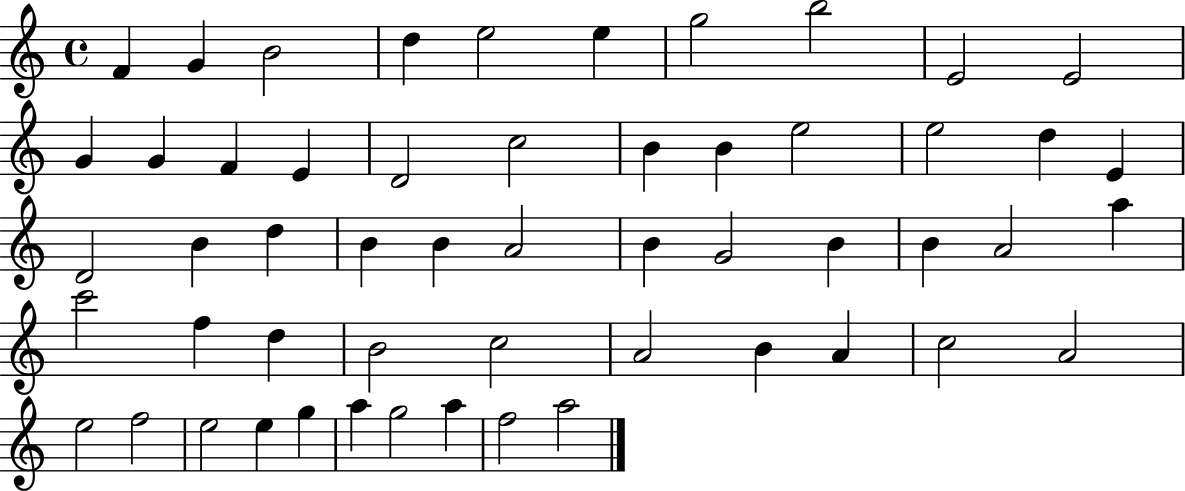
F4/q G4/q B4/h D5/q E5/h E5/q G5/h B5/h E4/h E4/h G4/q G4/q F4/q E4/q D4/h C5/h B4/q B4/q E5/h E5/h D5/q E4/q D4/h B4/q D5/q B4/q B4/q A4/h B4/q G4/h B4/q B4/q A4/h A5/q C6/h F5/q D5/q B4/h C5/h A4/h B4/q A4/q C5/h A4/h E5/h F5/h E5/h E5/q G5/q A5/q G5/h A5/q F5/h A5/h